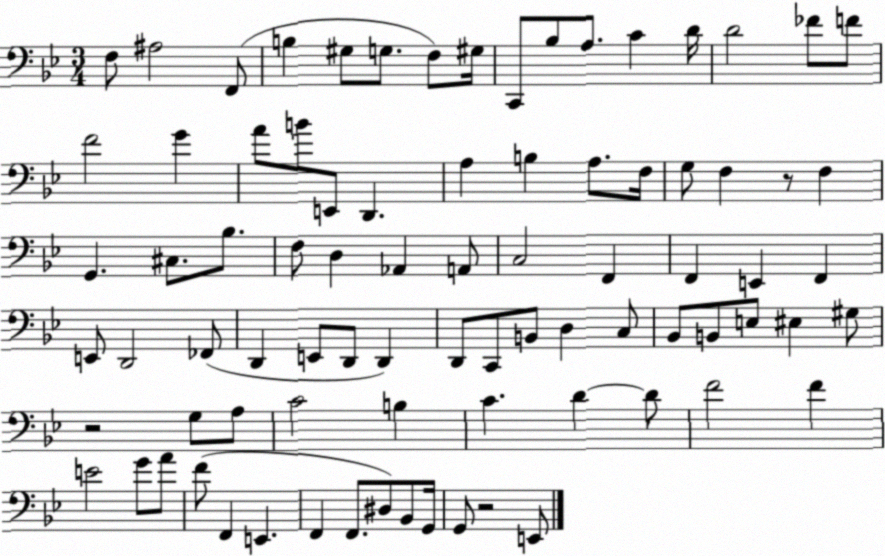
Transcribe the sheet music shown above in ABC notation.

X:1
T:
M:3/4
L:1/8
K:Bb clef=bass
F, ^A,4 (F,, | =B,2 ^G, =G,3/2 F,) ^G,/2 | C,, B, A,3/2 C2 D/2 | D4 _F =F |
F4 G2 | A =B =E,, D,,3 | A,2 =B,2 A,3/2 F,/2 | G, F,2 z F,2 |
G,,3 ^C,3/2 B,3/2 | F, D,2 _A,,2 =A,, | C,4 F,,2 | F,,2 =E,,2 F,,2 |
=E,, D,,4 (_F,, | D,,2 =E,, D,, D,,2) | D,, C,, =B,, D,2 C, | B,, =B,, =E, ^E,2 ^G, |
z4 G, A, | C4 =B,2 | C3 D2- D | F4 F2 |
=E4 G A | (F F,,2 =E,,3 | F,,2 F,,3/2 ^D,) B,, G,,/2 | G,, z4 =E,, |]